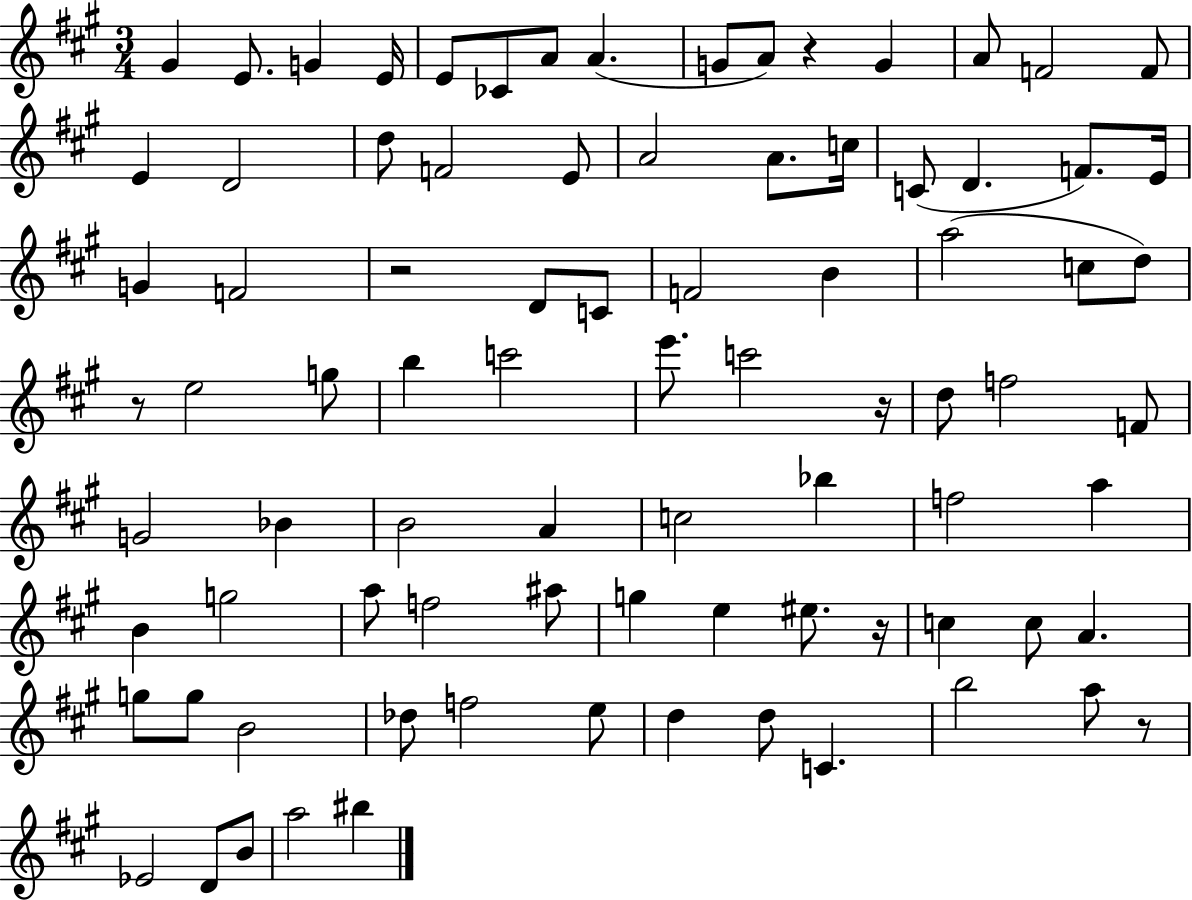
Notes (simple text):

G#4/q E4/e. G4/q E4/s E4/e Cb4/e A4/e A4/q. G4/e A4/e R/q G4/q A4/e F4/h F4/e E4/q D4/h D5/e F4/h E4/e A4/h A4/e. C5/s C4/e D4/q. F4/e. E4/s G4/q F4/h R/h D4/e C4/e F4/h B4/q A5/h C5/e D5/e R/e E5/h G5/e B5/q C6/h E6/e. C6/h R/s D5/e F5/h F4/e G4/h Bb4/q B4/h A4/q C5/h Bb5/q F5/h A5/q B4/q G5/h A5/e F5/h A#5/e G5/q E5/q E#5/e. R/s C5/q C5/e A4/q. G5/e G5/e B4/h Db5/e F5/h E5/e D5/q D5/e C4/q. B5/h A5/e R/e Eb4/h D4/e B4/e A5/h B#5/q